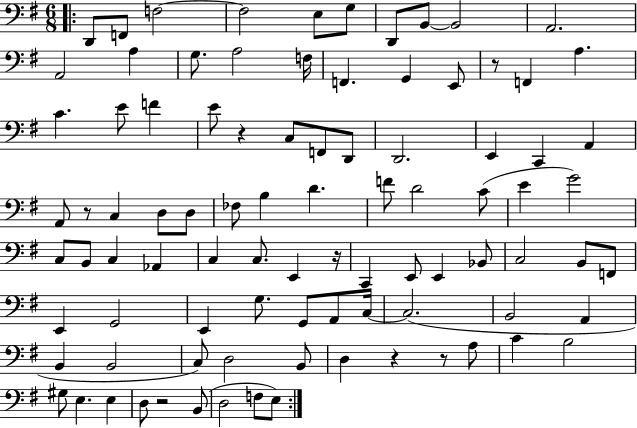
D2/e F2/e F3/h F3/h E3/e G3/e D2/e B2/e B2/h A2/h. A2/h A3/q G3/e. A3/h F3/s F2/q. G2/q E2/e R/e F2/q A3/q. C4/q. E4/e F4/q E4/e R/q C3/e F2/e D2/e D2/h. E2/q C2/q A2/q A2/e R/e C3/q D3/e D3/e Fb3/e B3/q D4/q. F4/e D4/h C4/e E4/q G4/h C3/e B2/e C3/q Ab2/q C3/q C3/e. E2/q R/s C2/q E2/e E2/q Bb2/e C3/h B2/e F2/e E2/q G2/h E2/q G3/e. G2/e A2/e C3/s C3/h. B2/h A2/q B2/q B2/h C3/e D3/h B2/e D3/q R/q R/e A3/e C4/q B3/h G#3/e E3/q. E3/q D3/e R/h B2/e D3/h F3/e E3/e